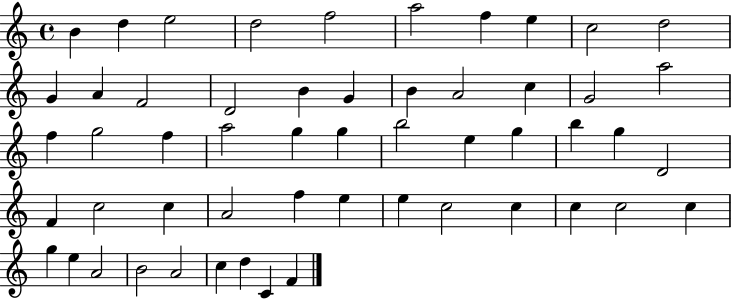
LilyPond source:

{
  \clef treble
  \time 4/4
  \defaultTimeSignature
  \key c \major
  b'4 d''4 e''2 | d''2 f''2 | a''2 f''4 e''4 | c''2 d''2 | \break g'4 a'4 f'2 | d'2 b'4 g'4 | b'4 a'2 c''4 | g'2 a''2 | \break f''4 g''2 f''4 | a''2 g''4 g''4 | b''2 e''4 g''4 | b''4 g''4 d'2 | \break f'4 c''2 c''4 | a'2 f''4 e''4 | e''4 c''2 c''4 | c''4 c''2 c''4 | \break g''4 e''4 a'2 | b'2 a'2 | c''4 d''4 c'4 f'4 | \bar "|."
}